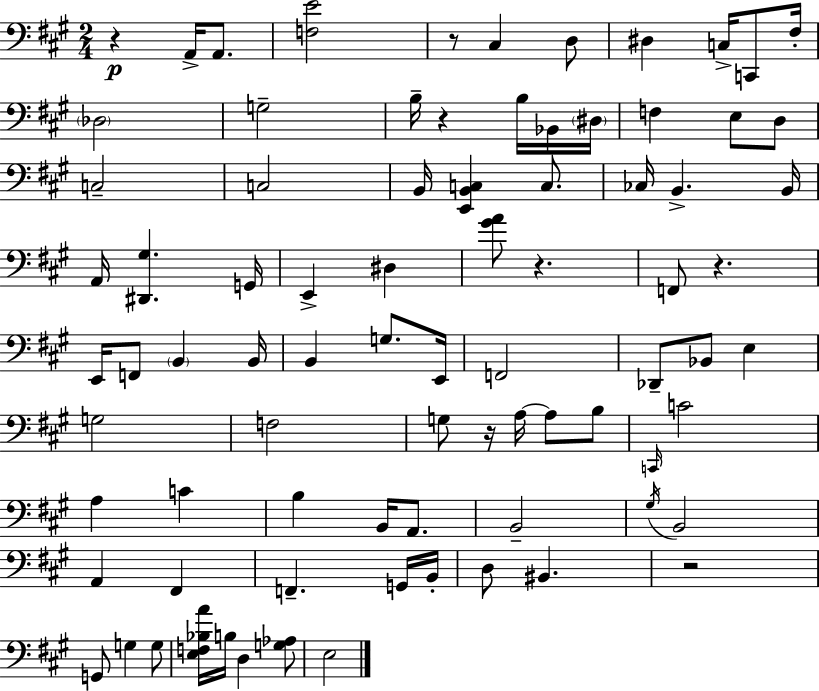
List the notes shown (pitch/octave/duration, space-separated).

R/q A2/s A2/e. [F3,E4]/h R/e C#3/q D3/e D#3/q C3/s C2/e F#3/s Db3/h G3/h B3/s R/q B3/s Bb2/s D#3/s F3/q E3/e D3/e C3/h C3/h B2/s [E2,B2,C3]/q C3/e. Cb3/s B2/q. B2/s A2/s [D#2,G#3]/q. G2/s E2/q D#3/q [G#4,A4]/e R/q. F2/e R/q. E2/s F2/e B2/q B2/s B2/q G3/e. E2/s F2/h Db2/e Bb2/e E3/q G3/h F3/h G3/e R/s A3/s A3/e B3/e {C2/s} C4/h A3/q C4/q B3/q B2/s A2/e. B2/h {G#3/s} B2/h A2/q F#2/q F2/q. G2/s B2/s D3/e B#2/q. R/h G2/e G3/q G3/e [E3,F3,Bb3,A4]/s B3/s D3/q [G3,Ab3]/e E3/h